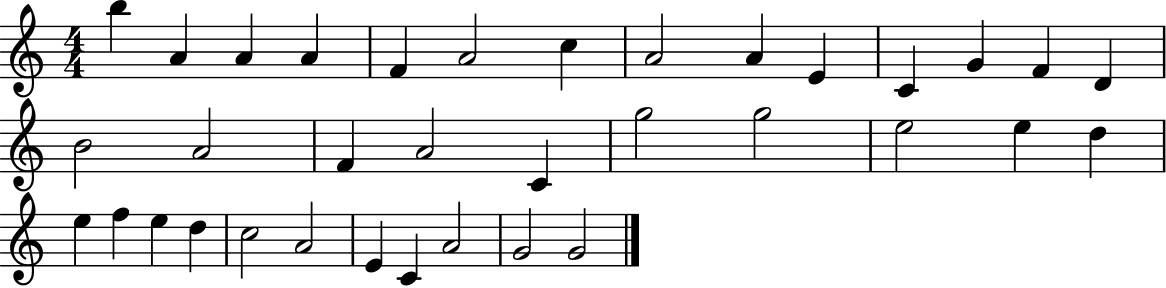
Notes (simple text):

B5/q A4/q A4/q A4/q F4/q A4/h C5/q A4/h A4/q E4/q C4/q G4/q F4/q D4/q B4/h A4/h F4/q A4/h C4/q G5/h G5/h E5/h E5/q D5/q E5/q F5/q E5/q D5/q C5/h A4/h E4/q C4/q A4/h G4/h G4/h